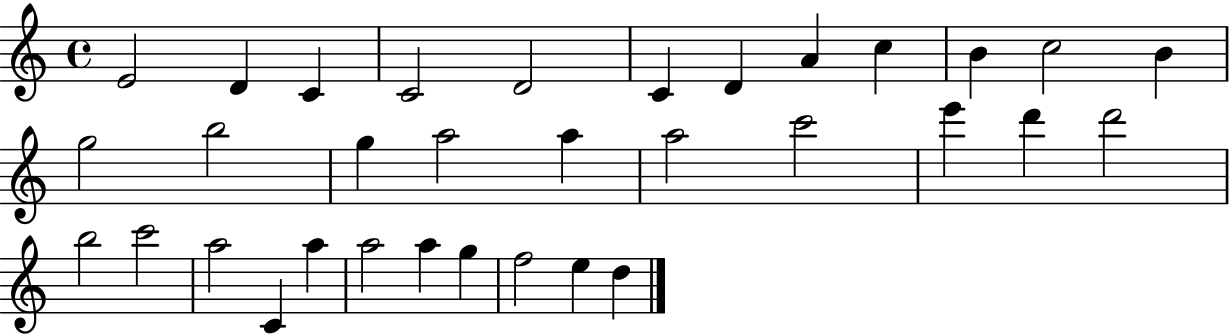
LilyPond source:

{
  \clef treble
  \time 4/4
  \defaultTimeSignature
  \key c \major
  e'2 d'4 c'4 | c'2 d'2 | c'4 d'4 a'4 c''4 | b'4 c''2 b'4 | \break g''2 b''2 | g''4 a''2 a''4 | a''2 c'''2 | e'''4 d'''4 d'''2 | \break b''2 c'''2 | a''2 c'4 a''4 | a''2 a''4 g''4 | f''2 e''4 d''4 | \break \bar "|."
}